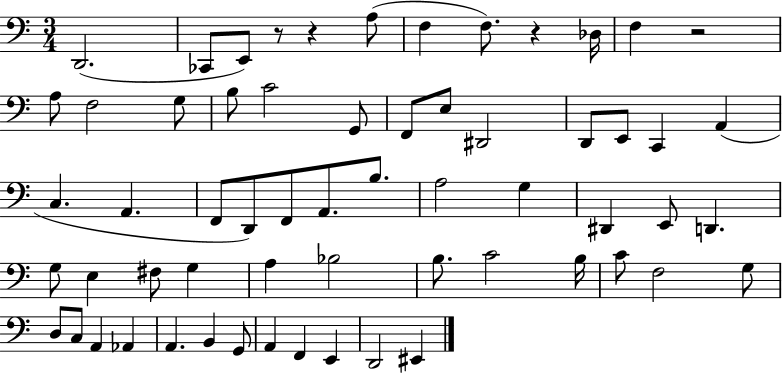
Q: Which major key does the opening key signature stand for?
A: C major